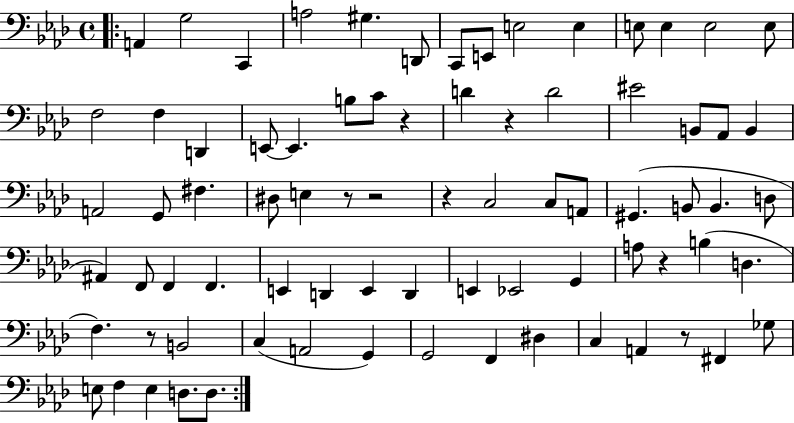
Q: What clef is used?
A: bass